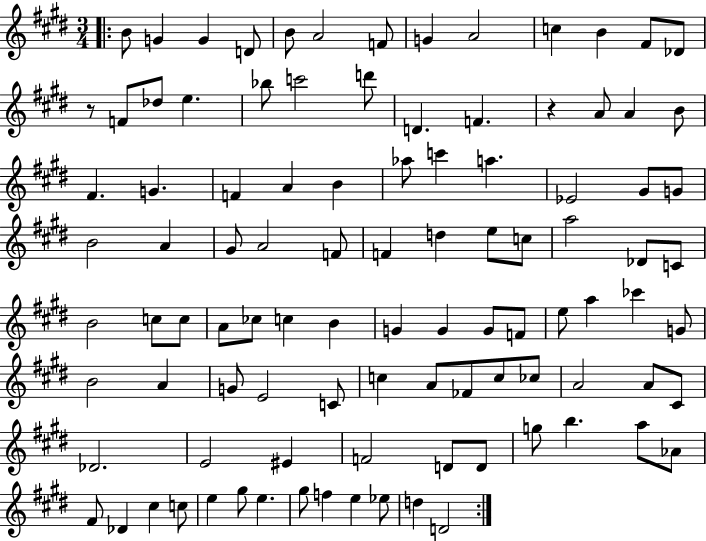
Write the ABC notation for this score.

X:1
T:
M:3/4
L:1/8
K:E
|: B =G2 =G2 =D | B A4 =F | =G2 A4 | =c2 B2 F _D |
z =F _d e3 | _b =c'4 =d' | =D3 =F3 | z2 A A2 B |
F3 =G3 | =F2 A2 B2 | _a =c'2 =a3 | _E4 G =G |
B4 A2 | G A4 =F | =F2 =d2 e =c | a4 _D =C |
B4 =c =c | A _c =c2 B2 | =G2 =G2 =G =F | e a2 _c'2 =G |
B4 A2 | =G E4 =C | =c2 A _F =c _c | A4 A C |
_D6 | E4 ^E2 | =F4 =D =D | =g b3 a _A |
F _D2 c2 =c | e2 g e3 | g =f2 e2 _e | =d2 =D4 :|